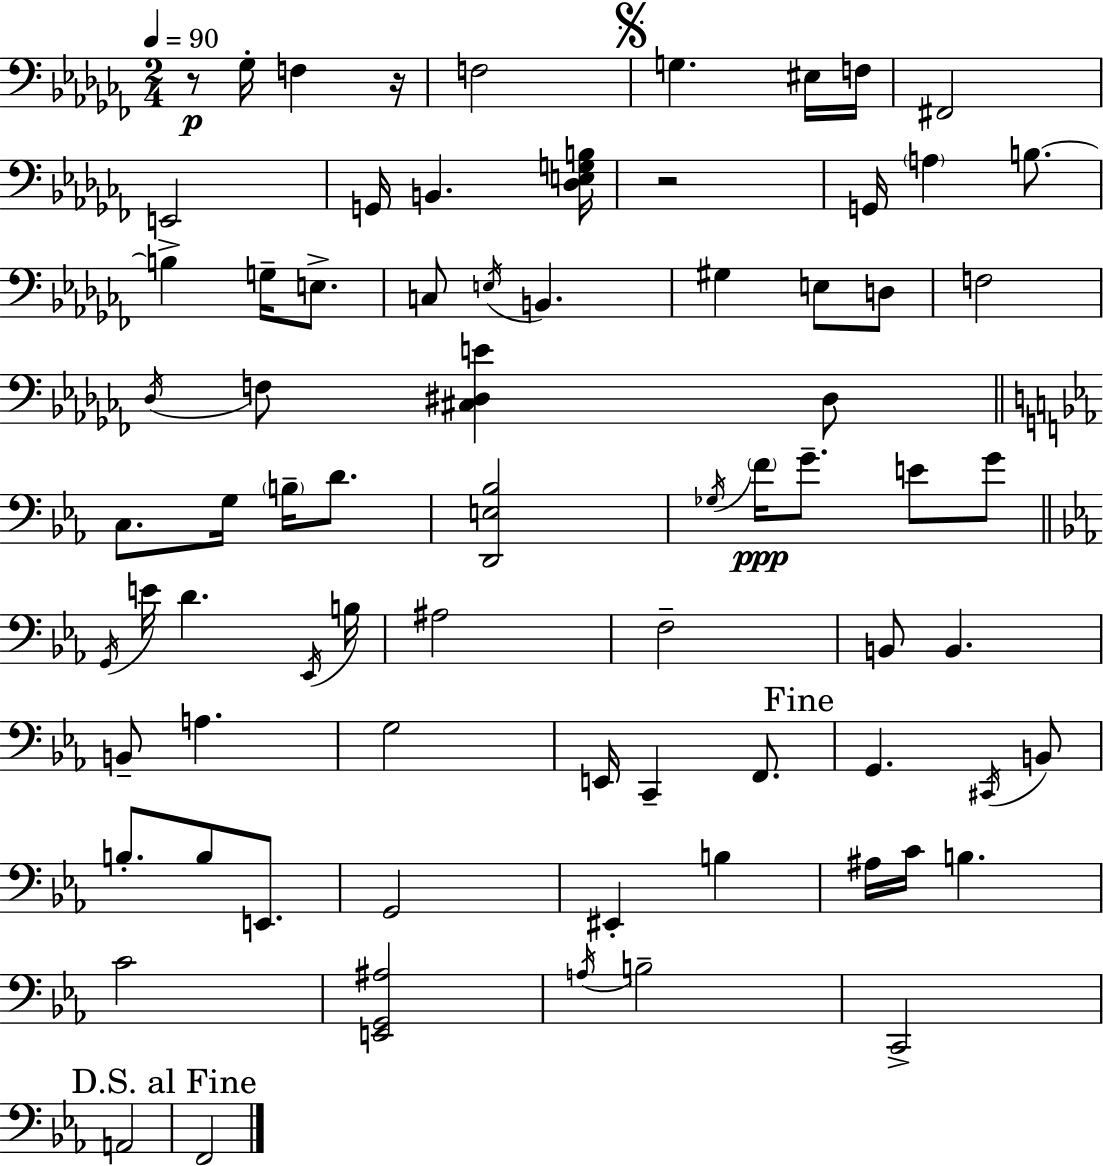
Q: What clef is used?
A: bass